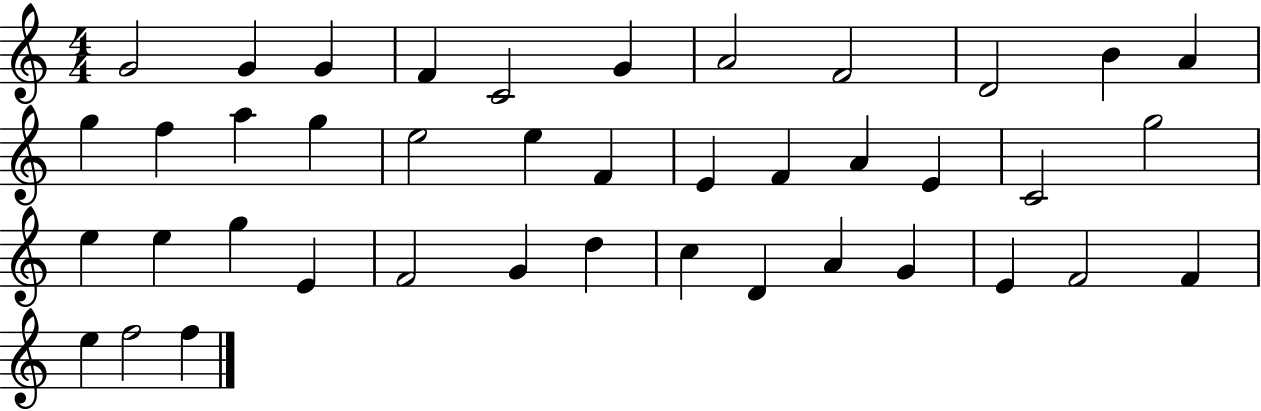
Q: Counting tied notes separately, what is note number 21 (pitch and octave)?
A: A4